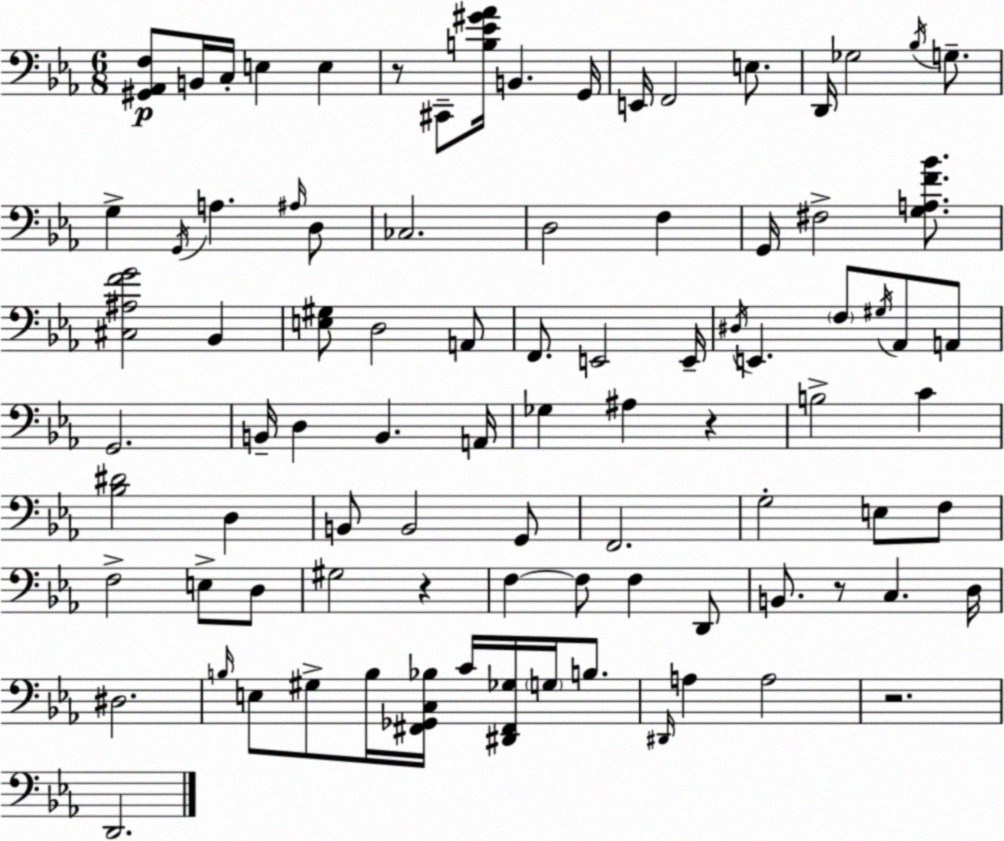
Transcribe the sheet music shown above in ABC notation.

X:1
T:
M:6/8
L:1/8
K:Cm clef=bass
!p![^G,,A,,F,] =B,,/2 .C,/2 =E,2 =E,2 | z !tenuto!^C,, [=B,E^GA]/2 =B,,3 =G,,/2 | =E,,/2 F,,4 =E,3/2 | D,,/2 _G,4 {/B,/2} !tenuto!=G,3/2 |
!accent!G,2 {/G,,/2} =A,3 {^A,/2} D, | _C,6 | D,4 F,2 | G,,/2 !accent!^F,4 [G,=A,=FB]3/2 |
[^C,^A,FG]4 B,,2 | [=E,^G,] D,4 =A,, | F,,3/2 =E,,4 !tenuto!=E,,/2 | {/^D,/2} =E,,3 F, {/^G,/2} A,, =A,, |
G,,6 | !tenuto!=B,,/2 D,2 =B,,3 =A,,/2 | _G,2 ^A,2 z2 | !accent!=B,4 C2 |
[B,^D]4 =D,2 | =B,, =B,,4 G,, | F,,6 | .G,4 =E, F, |
!accent!F,4 !accent!=E, D, | ^G,4 z2 | F,2- F, F,2 D,, | =B,,3/2 z C,3 D,/2 |
^D,6 | {=B,/2} =E, !accent!^G, =B,/2 [^F,,_G,,C,_B,]/2 C/2 [^D,,^F,,_G,]/2 =G,/2 =B,3/2 | {^D,,/2} =A,2 =A,4 | z6 |
D,,6 |]